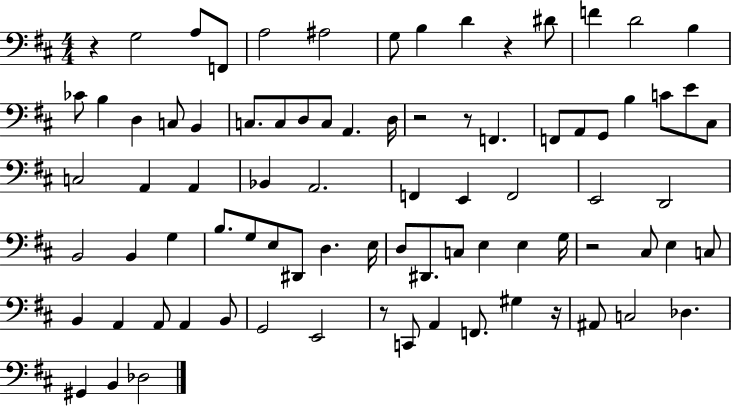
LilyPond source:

{
  \clef bass
  \numericTimeSignature
  \time 4/4
  \key d \major
  r4 g2 a8 f,8 | a2 ais2 | g8 b4 d'4 r4 dis'8 | f'4 d'2 b4 | \break ces'8 b4 d4 c8 b,4 | c8. c8 d8 c8 a,4. d16 | r2 r8 f,4. | f,8 a,8 g,8 b4 c'8 e'8 cis8 | \break c2 a,4 a,4 | bes,4 a,2. | f,4 e,4 f,2 | e,2 d,2 | \break b,2 b,4 g4 | b8. g8 e8 dis,8 d4. e16 | d8 dis,8. c8 e4 e4 g16 | r2 cis8 e4 c8 | \break b,4 a,4 a,8 a,4 b,8 | g,2 e,2 | r8 c,8 a,4 f,8. gis4 r16 | ais,8 c2 des4. | \break gis,4 b,4 des2 | \bar "|."
}